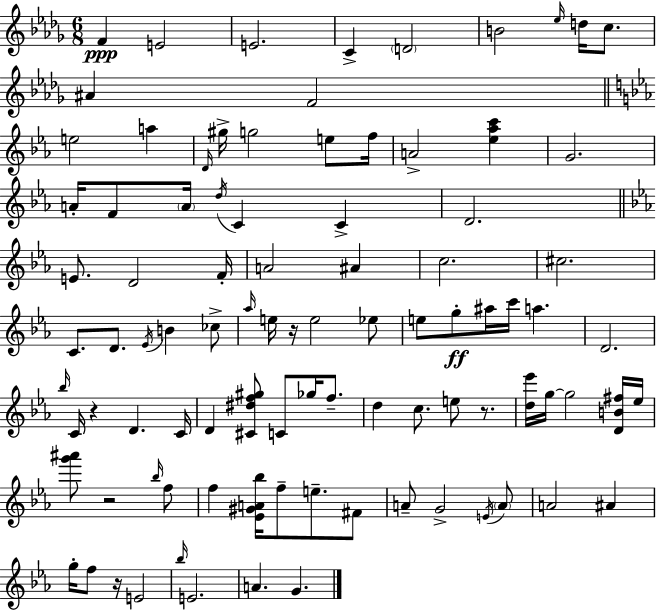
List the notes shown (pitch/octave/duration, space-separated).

F4/q E4/h E4/h. C4/q D4/h B4/h {Eb5/s} D5/s C5/e. A#4/q F4/h E5/h A5/q {D4/s} G#5/s G5/h E5/e F5/s A4/h [Eb5,Ab5,C6]/q G4/h. A4/s F4/e A4/s {D5/s} C4/q C4/q D4/h. E4/e. D4/h F4/s A4/h A#4/q C5/h. C#5/h. C4/e. D4/e. {Eb4/s} B4/q Cb5/e {Ab5/s} E5/s R/s E5/h Eb5/e E5/e G5/e A#5/s C6/s A5/q. D4/h. {Bb5/s} C4/s R/q D4/q. C4/s D4/q [C#4,D#5,F5,G#5]/e C4/e Gb5/s F5/e. D5/q C5/e. E5/e R/e. [D5,Eb6]/s G5/s G5/h [D4,B4,F#5]/s Eb5/s [G6,A#6]/e R/h {Bb5/s} F5/e F5/q [Eb4,G#4,A4,Bb5]/s F5/e E5/e. F#4/e A4/e G4/h {E4/s} A4/e A4/h A#4/q G5/s F5/e R/s E4/h {Bb5/s} E4/h. A4/q. G4/q.